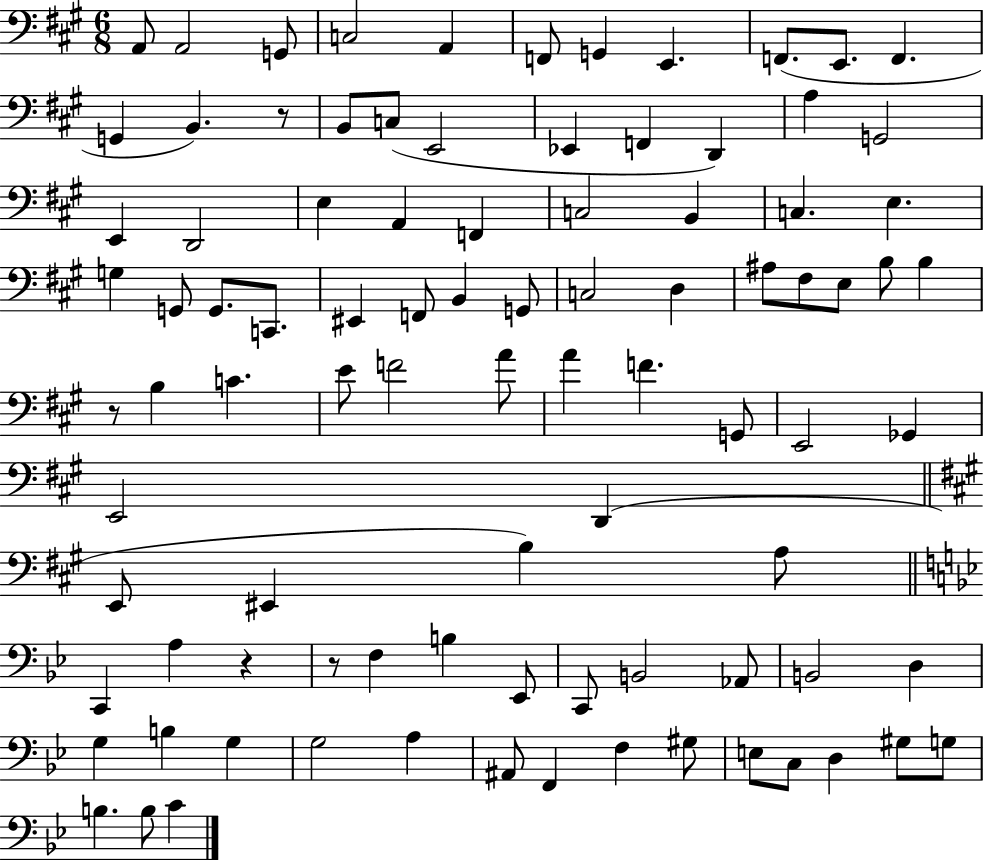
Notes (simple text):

A2/e A2/h G2/e C3/h A2/q F2/e G2/q E2/q. F2/e. E2/e. F2/q. G2/q B2/q. R/e B2/e C3/e E2/h Eb2/q F2/q D2/q A3/q G2/h E2/q D2/h E3/q A2/q F2/q C3/h B2/q C3/q. E3/q. G3/q G2/e G2/e. C2/e. E#2/q F2/e B2/q G2/e C3/h D3/q A#3/e F#3/e E3/e B3/e B3/q R/e B3/q C4/q. E4/e F4/h A4/e A4/q F4/q. G2/e E2/h Gb2/q E2/h D2/q E2/e E#2/q B3/q A3/e C2/q A3/q R/q R/e F3/q B3/q Eb2/e C2/e B2/h Ab2/e B2/h D3/q G3/q B3/q G3/q G3/h A3/q A#2/e F2/q F3/q G#3/e E3/e C3/e D3/q G#3/e G3/e B3/q. B3/e C4/q